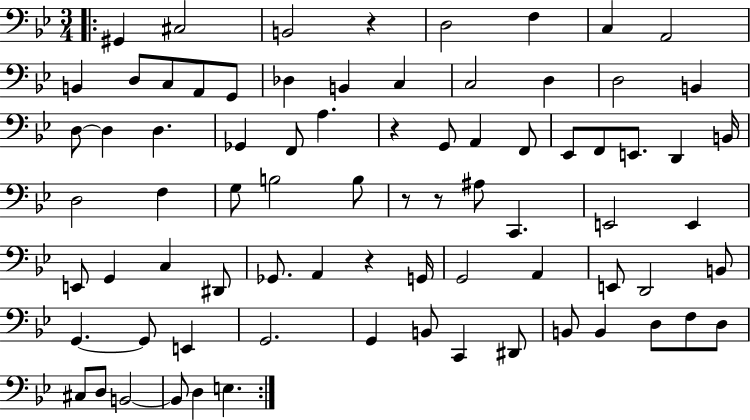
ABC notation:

X:1
T:
M:3/4
L:1/8
K:Bb clef=bass
|: ^G,,2 ^C,4 | =B,,4 z2 | D,4 F,2 | C,2 A,,4 |
=B,,2 D, C, A,, G,, | _D,2 =B,,2 C,2 | C,4 D,2 | D,4 =B,,2 |
D,- D,2 D,3 | _G,,2 F,, A,3 | z2 G,, A,,2 F,, | E,, F,, =E,,3/2 D,,2 =B,,/2 |
D,4 F,2 | G, =B,4 =B, | z z ^A, C,,3 | =E,,4 =E,,2 |
=E,, G,,2 C,2 ^D,, | _G,,3/2 A,,2 z2 =G,,/2 | G,,4 A,,2 | =E,, D,,4 =B,, |
G,,3- G,, =E,,2 | G,,6 | G,,2 =B,, C,,2 ^D,, | =B,, =B,,2 D, F, D, |
^C, D, =B,,4- | =B,, D,2 =E,3 :|